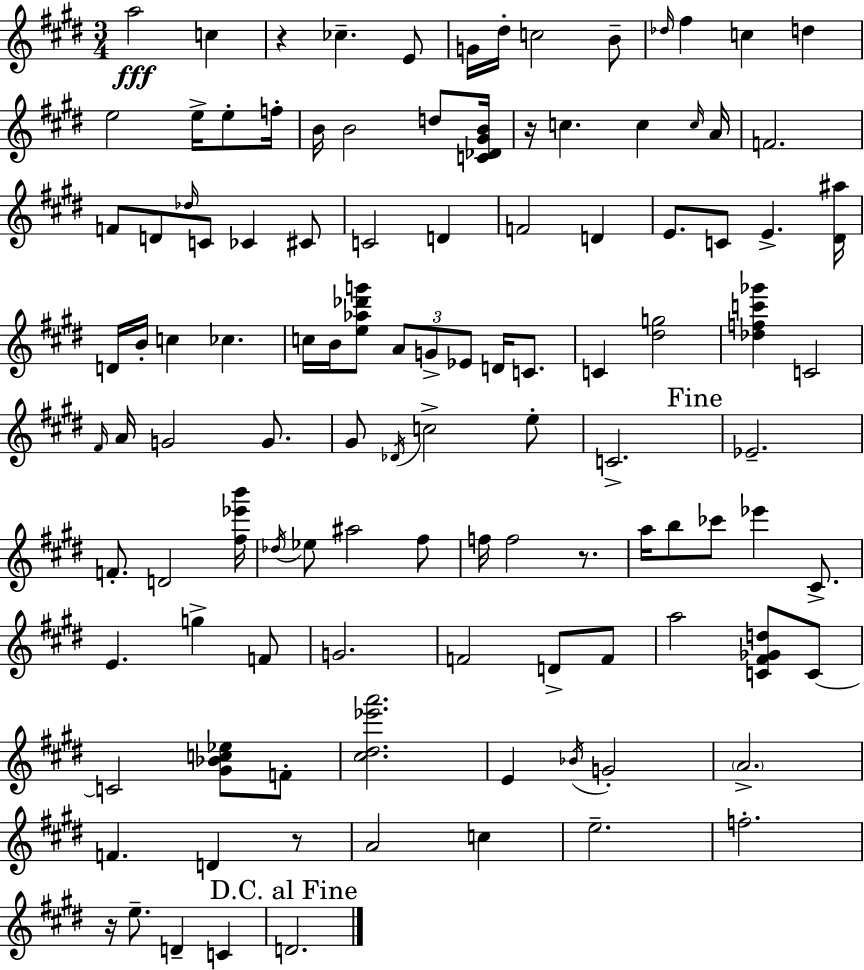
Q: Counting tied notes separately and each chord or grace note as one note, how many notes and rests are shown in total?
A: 112